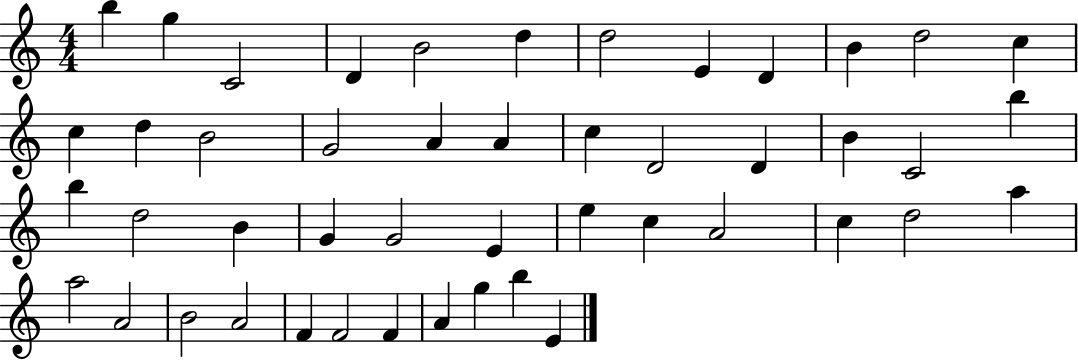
B5/q G5/q C4/h D4/q B4/h D5/q D5/h E4/q D4/q B4/q D5/h C5/q C5/q D5/q B4/h G4/h A4/q A4/q C5/q D4/h D4/q B4/q C4/h B5/q B5/q D5/h B4/q G4/q G4/h E4/q E5/q C5/q A4/h C5/q D5/h A5/q A5/h A4/h B4/h A4/h F4/q F4/h F4/q A4/q G5/q B5/q E4/q